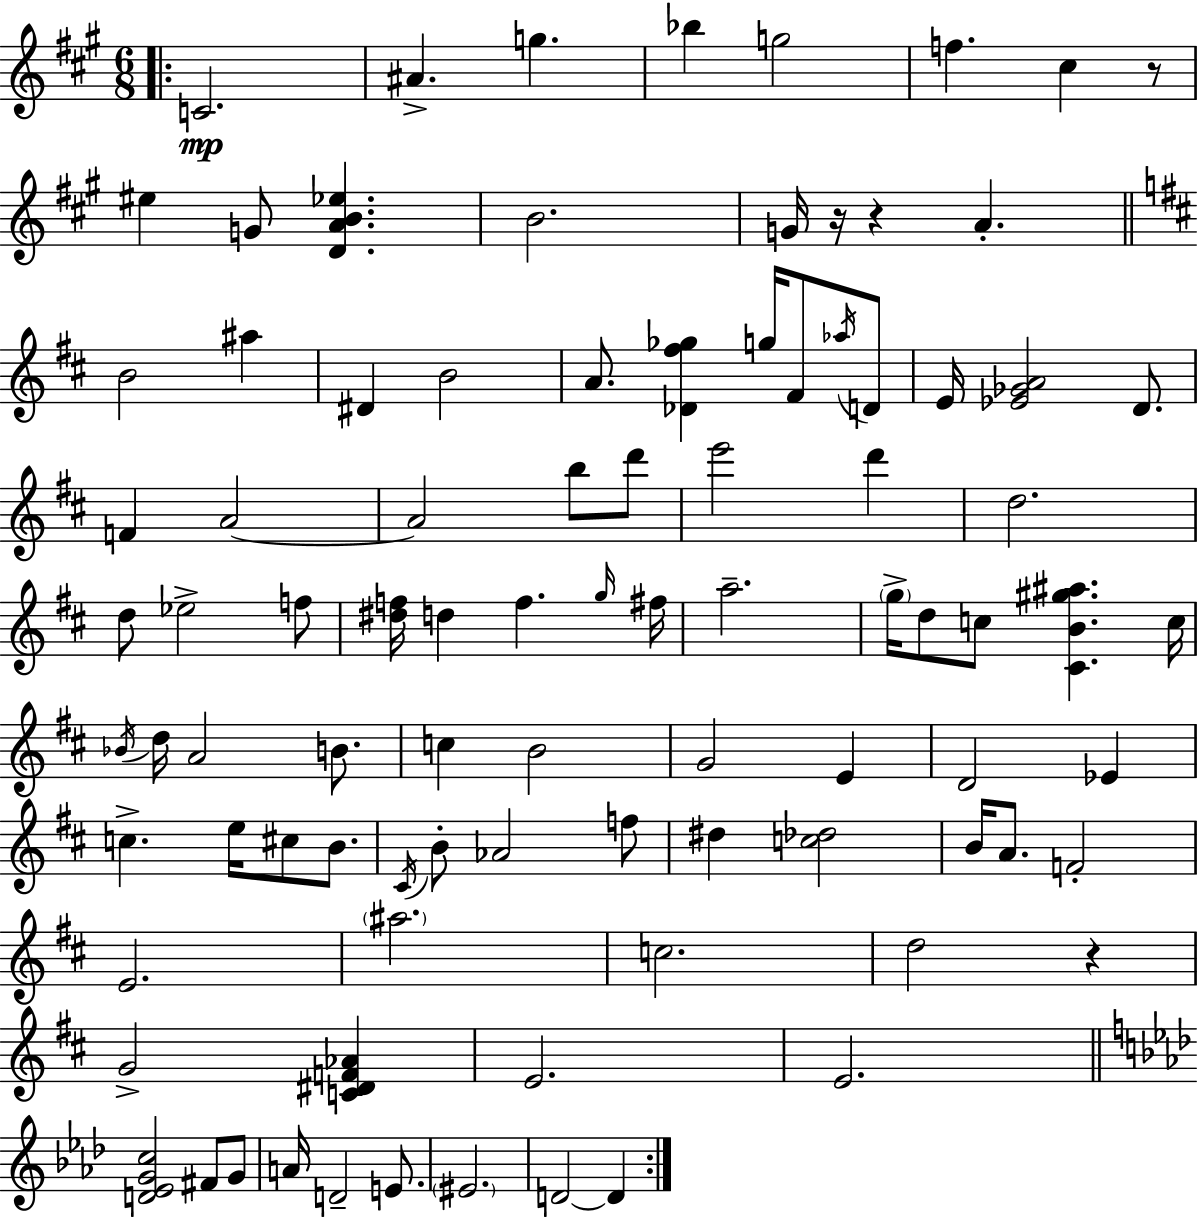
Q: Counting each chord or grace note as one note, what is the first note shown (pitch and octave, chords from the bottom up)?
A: C4